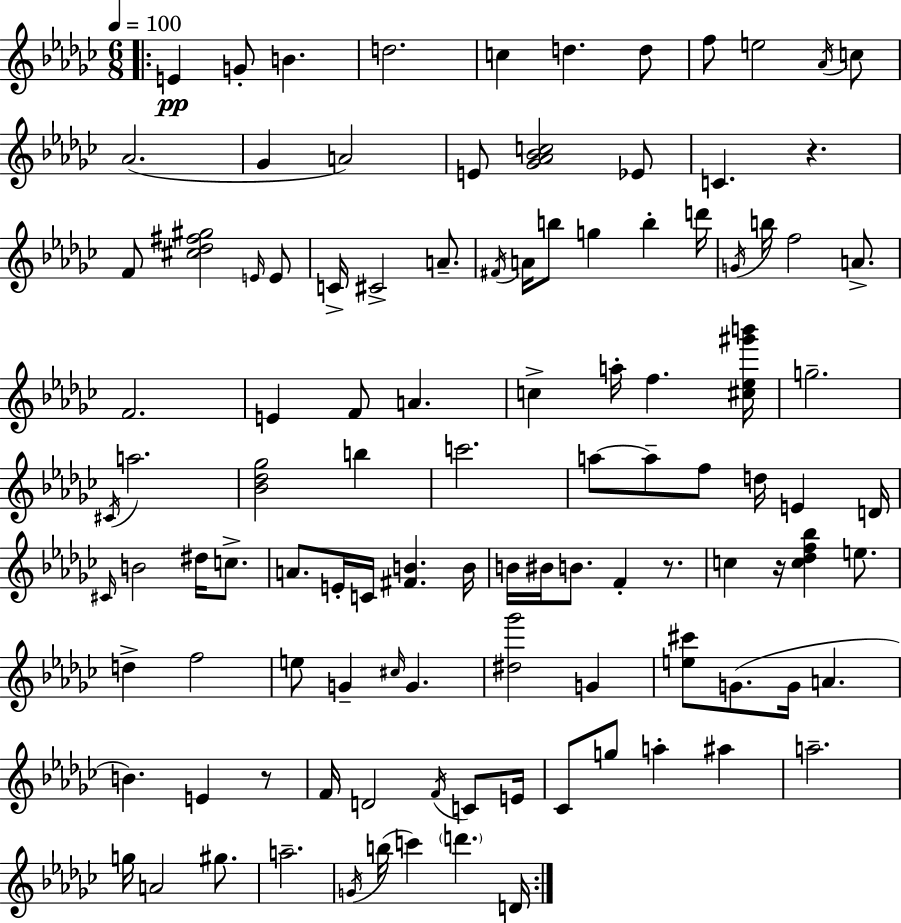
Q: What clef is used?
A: treble